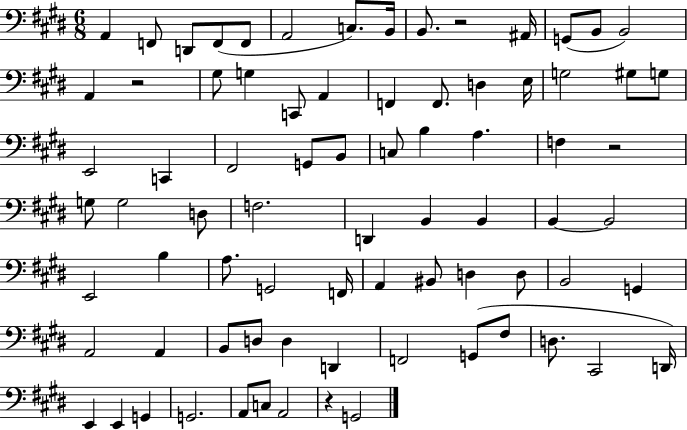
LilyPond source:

{
  \clef bass
  \numericTimeSignature
  \time 6/8
  \key e \major
  a,4 f,8 d,8 f,8( f,8 | a,2 c8.) b,16 | b,8. r2 ais,16 | g,8( b,8 b,2) | \break a,4 r2 | gis8 g4 c,8 a,4 | f,4 f,8. d4 e16 | g2 gis8 g8 | \break e,2 c,4 | fis,2 g,8 b,8 | c8 b4 a4. | f4 r2 | \break g8 g2 d8 | f2. | d,4 b,4 b,4 | b,4~ b,2 | \break e,2 b4 | a8. g,2 f,16 | a,4 bis,8 d4 d8 | b,2 g,4 | \break a,2 a,4 | b,8 d8 d4 d,4 | f,2 g,8( fis8 | d8. cis,2 d,16) | \break e,4 e,4 g,4 | g,2. | a,8 c8 a,2 | r4 g,2 | \break \bar "|."
}